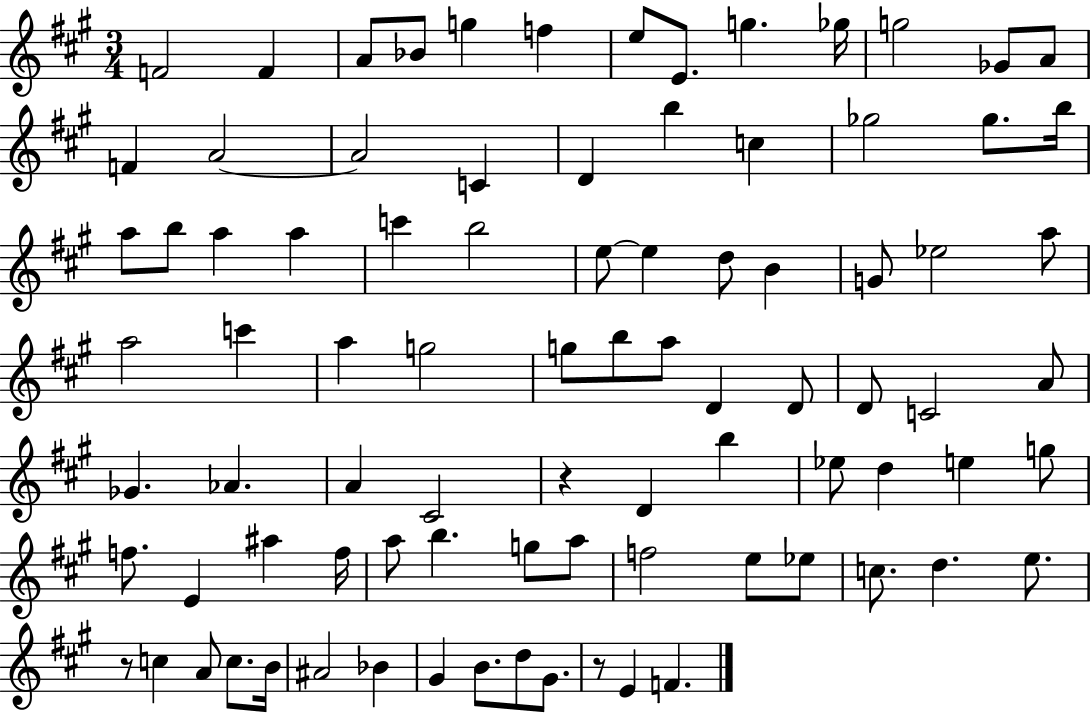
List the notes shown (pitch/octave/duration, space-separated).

F4/h F4/q A4/e Bb4/e G5/q F5/q E5/e E4/e. G5/q. Gb5/s G5/h Gb4/e A4/e F4/q A4/h A4/h C4/q D4/q B5/q C5/q Gb5/h Gb5/e. B5/s A5/e B5/e A5/q A5/q C6/q B5/h E5/e E5/q D5/e B4/q G4/e Eb5/h A5/e A5/h C6/q A5/q G5/h G5/e B5/e A5/e D4/q D4/e D4/e C4/h A4/e Gb4/q. Ab4/q. A4/q C#4/h R/q D4/q B5/q Eb5/e D5/q E5/q G5/e F5/e. E4/q A#5/q F5/s A5/e B5/q. G5/e A5/e F5/h E5/e Eb5/e C5/e. D5/q. E5/e. R/e C5/q A4/e C5/e. B4/s A#4/h Bb4/q G#4/q B4/e. D5/e G#4/e. R/e E4/q F4/q.